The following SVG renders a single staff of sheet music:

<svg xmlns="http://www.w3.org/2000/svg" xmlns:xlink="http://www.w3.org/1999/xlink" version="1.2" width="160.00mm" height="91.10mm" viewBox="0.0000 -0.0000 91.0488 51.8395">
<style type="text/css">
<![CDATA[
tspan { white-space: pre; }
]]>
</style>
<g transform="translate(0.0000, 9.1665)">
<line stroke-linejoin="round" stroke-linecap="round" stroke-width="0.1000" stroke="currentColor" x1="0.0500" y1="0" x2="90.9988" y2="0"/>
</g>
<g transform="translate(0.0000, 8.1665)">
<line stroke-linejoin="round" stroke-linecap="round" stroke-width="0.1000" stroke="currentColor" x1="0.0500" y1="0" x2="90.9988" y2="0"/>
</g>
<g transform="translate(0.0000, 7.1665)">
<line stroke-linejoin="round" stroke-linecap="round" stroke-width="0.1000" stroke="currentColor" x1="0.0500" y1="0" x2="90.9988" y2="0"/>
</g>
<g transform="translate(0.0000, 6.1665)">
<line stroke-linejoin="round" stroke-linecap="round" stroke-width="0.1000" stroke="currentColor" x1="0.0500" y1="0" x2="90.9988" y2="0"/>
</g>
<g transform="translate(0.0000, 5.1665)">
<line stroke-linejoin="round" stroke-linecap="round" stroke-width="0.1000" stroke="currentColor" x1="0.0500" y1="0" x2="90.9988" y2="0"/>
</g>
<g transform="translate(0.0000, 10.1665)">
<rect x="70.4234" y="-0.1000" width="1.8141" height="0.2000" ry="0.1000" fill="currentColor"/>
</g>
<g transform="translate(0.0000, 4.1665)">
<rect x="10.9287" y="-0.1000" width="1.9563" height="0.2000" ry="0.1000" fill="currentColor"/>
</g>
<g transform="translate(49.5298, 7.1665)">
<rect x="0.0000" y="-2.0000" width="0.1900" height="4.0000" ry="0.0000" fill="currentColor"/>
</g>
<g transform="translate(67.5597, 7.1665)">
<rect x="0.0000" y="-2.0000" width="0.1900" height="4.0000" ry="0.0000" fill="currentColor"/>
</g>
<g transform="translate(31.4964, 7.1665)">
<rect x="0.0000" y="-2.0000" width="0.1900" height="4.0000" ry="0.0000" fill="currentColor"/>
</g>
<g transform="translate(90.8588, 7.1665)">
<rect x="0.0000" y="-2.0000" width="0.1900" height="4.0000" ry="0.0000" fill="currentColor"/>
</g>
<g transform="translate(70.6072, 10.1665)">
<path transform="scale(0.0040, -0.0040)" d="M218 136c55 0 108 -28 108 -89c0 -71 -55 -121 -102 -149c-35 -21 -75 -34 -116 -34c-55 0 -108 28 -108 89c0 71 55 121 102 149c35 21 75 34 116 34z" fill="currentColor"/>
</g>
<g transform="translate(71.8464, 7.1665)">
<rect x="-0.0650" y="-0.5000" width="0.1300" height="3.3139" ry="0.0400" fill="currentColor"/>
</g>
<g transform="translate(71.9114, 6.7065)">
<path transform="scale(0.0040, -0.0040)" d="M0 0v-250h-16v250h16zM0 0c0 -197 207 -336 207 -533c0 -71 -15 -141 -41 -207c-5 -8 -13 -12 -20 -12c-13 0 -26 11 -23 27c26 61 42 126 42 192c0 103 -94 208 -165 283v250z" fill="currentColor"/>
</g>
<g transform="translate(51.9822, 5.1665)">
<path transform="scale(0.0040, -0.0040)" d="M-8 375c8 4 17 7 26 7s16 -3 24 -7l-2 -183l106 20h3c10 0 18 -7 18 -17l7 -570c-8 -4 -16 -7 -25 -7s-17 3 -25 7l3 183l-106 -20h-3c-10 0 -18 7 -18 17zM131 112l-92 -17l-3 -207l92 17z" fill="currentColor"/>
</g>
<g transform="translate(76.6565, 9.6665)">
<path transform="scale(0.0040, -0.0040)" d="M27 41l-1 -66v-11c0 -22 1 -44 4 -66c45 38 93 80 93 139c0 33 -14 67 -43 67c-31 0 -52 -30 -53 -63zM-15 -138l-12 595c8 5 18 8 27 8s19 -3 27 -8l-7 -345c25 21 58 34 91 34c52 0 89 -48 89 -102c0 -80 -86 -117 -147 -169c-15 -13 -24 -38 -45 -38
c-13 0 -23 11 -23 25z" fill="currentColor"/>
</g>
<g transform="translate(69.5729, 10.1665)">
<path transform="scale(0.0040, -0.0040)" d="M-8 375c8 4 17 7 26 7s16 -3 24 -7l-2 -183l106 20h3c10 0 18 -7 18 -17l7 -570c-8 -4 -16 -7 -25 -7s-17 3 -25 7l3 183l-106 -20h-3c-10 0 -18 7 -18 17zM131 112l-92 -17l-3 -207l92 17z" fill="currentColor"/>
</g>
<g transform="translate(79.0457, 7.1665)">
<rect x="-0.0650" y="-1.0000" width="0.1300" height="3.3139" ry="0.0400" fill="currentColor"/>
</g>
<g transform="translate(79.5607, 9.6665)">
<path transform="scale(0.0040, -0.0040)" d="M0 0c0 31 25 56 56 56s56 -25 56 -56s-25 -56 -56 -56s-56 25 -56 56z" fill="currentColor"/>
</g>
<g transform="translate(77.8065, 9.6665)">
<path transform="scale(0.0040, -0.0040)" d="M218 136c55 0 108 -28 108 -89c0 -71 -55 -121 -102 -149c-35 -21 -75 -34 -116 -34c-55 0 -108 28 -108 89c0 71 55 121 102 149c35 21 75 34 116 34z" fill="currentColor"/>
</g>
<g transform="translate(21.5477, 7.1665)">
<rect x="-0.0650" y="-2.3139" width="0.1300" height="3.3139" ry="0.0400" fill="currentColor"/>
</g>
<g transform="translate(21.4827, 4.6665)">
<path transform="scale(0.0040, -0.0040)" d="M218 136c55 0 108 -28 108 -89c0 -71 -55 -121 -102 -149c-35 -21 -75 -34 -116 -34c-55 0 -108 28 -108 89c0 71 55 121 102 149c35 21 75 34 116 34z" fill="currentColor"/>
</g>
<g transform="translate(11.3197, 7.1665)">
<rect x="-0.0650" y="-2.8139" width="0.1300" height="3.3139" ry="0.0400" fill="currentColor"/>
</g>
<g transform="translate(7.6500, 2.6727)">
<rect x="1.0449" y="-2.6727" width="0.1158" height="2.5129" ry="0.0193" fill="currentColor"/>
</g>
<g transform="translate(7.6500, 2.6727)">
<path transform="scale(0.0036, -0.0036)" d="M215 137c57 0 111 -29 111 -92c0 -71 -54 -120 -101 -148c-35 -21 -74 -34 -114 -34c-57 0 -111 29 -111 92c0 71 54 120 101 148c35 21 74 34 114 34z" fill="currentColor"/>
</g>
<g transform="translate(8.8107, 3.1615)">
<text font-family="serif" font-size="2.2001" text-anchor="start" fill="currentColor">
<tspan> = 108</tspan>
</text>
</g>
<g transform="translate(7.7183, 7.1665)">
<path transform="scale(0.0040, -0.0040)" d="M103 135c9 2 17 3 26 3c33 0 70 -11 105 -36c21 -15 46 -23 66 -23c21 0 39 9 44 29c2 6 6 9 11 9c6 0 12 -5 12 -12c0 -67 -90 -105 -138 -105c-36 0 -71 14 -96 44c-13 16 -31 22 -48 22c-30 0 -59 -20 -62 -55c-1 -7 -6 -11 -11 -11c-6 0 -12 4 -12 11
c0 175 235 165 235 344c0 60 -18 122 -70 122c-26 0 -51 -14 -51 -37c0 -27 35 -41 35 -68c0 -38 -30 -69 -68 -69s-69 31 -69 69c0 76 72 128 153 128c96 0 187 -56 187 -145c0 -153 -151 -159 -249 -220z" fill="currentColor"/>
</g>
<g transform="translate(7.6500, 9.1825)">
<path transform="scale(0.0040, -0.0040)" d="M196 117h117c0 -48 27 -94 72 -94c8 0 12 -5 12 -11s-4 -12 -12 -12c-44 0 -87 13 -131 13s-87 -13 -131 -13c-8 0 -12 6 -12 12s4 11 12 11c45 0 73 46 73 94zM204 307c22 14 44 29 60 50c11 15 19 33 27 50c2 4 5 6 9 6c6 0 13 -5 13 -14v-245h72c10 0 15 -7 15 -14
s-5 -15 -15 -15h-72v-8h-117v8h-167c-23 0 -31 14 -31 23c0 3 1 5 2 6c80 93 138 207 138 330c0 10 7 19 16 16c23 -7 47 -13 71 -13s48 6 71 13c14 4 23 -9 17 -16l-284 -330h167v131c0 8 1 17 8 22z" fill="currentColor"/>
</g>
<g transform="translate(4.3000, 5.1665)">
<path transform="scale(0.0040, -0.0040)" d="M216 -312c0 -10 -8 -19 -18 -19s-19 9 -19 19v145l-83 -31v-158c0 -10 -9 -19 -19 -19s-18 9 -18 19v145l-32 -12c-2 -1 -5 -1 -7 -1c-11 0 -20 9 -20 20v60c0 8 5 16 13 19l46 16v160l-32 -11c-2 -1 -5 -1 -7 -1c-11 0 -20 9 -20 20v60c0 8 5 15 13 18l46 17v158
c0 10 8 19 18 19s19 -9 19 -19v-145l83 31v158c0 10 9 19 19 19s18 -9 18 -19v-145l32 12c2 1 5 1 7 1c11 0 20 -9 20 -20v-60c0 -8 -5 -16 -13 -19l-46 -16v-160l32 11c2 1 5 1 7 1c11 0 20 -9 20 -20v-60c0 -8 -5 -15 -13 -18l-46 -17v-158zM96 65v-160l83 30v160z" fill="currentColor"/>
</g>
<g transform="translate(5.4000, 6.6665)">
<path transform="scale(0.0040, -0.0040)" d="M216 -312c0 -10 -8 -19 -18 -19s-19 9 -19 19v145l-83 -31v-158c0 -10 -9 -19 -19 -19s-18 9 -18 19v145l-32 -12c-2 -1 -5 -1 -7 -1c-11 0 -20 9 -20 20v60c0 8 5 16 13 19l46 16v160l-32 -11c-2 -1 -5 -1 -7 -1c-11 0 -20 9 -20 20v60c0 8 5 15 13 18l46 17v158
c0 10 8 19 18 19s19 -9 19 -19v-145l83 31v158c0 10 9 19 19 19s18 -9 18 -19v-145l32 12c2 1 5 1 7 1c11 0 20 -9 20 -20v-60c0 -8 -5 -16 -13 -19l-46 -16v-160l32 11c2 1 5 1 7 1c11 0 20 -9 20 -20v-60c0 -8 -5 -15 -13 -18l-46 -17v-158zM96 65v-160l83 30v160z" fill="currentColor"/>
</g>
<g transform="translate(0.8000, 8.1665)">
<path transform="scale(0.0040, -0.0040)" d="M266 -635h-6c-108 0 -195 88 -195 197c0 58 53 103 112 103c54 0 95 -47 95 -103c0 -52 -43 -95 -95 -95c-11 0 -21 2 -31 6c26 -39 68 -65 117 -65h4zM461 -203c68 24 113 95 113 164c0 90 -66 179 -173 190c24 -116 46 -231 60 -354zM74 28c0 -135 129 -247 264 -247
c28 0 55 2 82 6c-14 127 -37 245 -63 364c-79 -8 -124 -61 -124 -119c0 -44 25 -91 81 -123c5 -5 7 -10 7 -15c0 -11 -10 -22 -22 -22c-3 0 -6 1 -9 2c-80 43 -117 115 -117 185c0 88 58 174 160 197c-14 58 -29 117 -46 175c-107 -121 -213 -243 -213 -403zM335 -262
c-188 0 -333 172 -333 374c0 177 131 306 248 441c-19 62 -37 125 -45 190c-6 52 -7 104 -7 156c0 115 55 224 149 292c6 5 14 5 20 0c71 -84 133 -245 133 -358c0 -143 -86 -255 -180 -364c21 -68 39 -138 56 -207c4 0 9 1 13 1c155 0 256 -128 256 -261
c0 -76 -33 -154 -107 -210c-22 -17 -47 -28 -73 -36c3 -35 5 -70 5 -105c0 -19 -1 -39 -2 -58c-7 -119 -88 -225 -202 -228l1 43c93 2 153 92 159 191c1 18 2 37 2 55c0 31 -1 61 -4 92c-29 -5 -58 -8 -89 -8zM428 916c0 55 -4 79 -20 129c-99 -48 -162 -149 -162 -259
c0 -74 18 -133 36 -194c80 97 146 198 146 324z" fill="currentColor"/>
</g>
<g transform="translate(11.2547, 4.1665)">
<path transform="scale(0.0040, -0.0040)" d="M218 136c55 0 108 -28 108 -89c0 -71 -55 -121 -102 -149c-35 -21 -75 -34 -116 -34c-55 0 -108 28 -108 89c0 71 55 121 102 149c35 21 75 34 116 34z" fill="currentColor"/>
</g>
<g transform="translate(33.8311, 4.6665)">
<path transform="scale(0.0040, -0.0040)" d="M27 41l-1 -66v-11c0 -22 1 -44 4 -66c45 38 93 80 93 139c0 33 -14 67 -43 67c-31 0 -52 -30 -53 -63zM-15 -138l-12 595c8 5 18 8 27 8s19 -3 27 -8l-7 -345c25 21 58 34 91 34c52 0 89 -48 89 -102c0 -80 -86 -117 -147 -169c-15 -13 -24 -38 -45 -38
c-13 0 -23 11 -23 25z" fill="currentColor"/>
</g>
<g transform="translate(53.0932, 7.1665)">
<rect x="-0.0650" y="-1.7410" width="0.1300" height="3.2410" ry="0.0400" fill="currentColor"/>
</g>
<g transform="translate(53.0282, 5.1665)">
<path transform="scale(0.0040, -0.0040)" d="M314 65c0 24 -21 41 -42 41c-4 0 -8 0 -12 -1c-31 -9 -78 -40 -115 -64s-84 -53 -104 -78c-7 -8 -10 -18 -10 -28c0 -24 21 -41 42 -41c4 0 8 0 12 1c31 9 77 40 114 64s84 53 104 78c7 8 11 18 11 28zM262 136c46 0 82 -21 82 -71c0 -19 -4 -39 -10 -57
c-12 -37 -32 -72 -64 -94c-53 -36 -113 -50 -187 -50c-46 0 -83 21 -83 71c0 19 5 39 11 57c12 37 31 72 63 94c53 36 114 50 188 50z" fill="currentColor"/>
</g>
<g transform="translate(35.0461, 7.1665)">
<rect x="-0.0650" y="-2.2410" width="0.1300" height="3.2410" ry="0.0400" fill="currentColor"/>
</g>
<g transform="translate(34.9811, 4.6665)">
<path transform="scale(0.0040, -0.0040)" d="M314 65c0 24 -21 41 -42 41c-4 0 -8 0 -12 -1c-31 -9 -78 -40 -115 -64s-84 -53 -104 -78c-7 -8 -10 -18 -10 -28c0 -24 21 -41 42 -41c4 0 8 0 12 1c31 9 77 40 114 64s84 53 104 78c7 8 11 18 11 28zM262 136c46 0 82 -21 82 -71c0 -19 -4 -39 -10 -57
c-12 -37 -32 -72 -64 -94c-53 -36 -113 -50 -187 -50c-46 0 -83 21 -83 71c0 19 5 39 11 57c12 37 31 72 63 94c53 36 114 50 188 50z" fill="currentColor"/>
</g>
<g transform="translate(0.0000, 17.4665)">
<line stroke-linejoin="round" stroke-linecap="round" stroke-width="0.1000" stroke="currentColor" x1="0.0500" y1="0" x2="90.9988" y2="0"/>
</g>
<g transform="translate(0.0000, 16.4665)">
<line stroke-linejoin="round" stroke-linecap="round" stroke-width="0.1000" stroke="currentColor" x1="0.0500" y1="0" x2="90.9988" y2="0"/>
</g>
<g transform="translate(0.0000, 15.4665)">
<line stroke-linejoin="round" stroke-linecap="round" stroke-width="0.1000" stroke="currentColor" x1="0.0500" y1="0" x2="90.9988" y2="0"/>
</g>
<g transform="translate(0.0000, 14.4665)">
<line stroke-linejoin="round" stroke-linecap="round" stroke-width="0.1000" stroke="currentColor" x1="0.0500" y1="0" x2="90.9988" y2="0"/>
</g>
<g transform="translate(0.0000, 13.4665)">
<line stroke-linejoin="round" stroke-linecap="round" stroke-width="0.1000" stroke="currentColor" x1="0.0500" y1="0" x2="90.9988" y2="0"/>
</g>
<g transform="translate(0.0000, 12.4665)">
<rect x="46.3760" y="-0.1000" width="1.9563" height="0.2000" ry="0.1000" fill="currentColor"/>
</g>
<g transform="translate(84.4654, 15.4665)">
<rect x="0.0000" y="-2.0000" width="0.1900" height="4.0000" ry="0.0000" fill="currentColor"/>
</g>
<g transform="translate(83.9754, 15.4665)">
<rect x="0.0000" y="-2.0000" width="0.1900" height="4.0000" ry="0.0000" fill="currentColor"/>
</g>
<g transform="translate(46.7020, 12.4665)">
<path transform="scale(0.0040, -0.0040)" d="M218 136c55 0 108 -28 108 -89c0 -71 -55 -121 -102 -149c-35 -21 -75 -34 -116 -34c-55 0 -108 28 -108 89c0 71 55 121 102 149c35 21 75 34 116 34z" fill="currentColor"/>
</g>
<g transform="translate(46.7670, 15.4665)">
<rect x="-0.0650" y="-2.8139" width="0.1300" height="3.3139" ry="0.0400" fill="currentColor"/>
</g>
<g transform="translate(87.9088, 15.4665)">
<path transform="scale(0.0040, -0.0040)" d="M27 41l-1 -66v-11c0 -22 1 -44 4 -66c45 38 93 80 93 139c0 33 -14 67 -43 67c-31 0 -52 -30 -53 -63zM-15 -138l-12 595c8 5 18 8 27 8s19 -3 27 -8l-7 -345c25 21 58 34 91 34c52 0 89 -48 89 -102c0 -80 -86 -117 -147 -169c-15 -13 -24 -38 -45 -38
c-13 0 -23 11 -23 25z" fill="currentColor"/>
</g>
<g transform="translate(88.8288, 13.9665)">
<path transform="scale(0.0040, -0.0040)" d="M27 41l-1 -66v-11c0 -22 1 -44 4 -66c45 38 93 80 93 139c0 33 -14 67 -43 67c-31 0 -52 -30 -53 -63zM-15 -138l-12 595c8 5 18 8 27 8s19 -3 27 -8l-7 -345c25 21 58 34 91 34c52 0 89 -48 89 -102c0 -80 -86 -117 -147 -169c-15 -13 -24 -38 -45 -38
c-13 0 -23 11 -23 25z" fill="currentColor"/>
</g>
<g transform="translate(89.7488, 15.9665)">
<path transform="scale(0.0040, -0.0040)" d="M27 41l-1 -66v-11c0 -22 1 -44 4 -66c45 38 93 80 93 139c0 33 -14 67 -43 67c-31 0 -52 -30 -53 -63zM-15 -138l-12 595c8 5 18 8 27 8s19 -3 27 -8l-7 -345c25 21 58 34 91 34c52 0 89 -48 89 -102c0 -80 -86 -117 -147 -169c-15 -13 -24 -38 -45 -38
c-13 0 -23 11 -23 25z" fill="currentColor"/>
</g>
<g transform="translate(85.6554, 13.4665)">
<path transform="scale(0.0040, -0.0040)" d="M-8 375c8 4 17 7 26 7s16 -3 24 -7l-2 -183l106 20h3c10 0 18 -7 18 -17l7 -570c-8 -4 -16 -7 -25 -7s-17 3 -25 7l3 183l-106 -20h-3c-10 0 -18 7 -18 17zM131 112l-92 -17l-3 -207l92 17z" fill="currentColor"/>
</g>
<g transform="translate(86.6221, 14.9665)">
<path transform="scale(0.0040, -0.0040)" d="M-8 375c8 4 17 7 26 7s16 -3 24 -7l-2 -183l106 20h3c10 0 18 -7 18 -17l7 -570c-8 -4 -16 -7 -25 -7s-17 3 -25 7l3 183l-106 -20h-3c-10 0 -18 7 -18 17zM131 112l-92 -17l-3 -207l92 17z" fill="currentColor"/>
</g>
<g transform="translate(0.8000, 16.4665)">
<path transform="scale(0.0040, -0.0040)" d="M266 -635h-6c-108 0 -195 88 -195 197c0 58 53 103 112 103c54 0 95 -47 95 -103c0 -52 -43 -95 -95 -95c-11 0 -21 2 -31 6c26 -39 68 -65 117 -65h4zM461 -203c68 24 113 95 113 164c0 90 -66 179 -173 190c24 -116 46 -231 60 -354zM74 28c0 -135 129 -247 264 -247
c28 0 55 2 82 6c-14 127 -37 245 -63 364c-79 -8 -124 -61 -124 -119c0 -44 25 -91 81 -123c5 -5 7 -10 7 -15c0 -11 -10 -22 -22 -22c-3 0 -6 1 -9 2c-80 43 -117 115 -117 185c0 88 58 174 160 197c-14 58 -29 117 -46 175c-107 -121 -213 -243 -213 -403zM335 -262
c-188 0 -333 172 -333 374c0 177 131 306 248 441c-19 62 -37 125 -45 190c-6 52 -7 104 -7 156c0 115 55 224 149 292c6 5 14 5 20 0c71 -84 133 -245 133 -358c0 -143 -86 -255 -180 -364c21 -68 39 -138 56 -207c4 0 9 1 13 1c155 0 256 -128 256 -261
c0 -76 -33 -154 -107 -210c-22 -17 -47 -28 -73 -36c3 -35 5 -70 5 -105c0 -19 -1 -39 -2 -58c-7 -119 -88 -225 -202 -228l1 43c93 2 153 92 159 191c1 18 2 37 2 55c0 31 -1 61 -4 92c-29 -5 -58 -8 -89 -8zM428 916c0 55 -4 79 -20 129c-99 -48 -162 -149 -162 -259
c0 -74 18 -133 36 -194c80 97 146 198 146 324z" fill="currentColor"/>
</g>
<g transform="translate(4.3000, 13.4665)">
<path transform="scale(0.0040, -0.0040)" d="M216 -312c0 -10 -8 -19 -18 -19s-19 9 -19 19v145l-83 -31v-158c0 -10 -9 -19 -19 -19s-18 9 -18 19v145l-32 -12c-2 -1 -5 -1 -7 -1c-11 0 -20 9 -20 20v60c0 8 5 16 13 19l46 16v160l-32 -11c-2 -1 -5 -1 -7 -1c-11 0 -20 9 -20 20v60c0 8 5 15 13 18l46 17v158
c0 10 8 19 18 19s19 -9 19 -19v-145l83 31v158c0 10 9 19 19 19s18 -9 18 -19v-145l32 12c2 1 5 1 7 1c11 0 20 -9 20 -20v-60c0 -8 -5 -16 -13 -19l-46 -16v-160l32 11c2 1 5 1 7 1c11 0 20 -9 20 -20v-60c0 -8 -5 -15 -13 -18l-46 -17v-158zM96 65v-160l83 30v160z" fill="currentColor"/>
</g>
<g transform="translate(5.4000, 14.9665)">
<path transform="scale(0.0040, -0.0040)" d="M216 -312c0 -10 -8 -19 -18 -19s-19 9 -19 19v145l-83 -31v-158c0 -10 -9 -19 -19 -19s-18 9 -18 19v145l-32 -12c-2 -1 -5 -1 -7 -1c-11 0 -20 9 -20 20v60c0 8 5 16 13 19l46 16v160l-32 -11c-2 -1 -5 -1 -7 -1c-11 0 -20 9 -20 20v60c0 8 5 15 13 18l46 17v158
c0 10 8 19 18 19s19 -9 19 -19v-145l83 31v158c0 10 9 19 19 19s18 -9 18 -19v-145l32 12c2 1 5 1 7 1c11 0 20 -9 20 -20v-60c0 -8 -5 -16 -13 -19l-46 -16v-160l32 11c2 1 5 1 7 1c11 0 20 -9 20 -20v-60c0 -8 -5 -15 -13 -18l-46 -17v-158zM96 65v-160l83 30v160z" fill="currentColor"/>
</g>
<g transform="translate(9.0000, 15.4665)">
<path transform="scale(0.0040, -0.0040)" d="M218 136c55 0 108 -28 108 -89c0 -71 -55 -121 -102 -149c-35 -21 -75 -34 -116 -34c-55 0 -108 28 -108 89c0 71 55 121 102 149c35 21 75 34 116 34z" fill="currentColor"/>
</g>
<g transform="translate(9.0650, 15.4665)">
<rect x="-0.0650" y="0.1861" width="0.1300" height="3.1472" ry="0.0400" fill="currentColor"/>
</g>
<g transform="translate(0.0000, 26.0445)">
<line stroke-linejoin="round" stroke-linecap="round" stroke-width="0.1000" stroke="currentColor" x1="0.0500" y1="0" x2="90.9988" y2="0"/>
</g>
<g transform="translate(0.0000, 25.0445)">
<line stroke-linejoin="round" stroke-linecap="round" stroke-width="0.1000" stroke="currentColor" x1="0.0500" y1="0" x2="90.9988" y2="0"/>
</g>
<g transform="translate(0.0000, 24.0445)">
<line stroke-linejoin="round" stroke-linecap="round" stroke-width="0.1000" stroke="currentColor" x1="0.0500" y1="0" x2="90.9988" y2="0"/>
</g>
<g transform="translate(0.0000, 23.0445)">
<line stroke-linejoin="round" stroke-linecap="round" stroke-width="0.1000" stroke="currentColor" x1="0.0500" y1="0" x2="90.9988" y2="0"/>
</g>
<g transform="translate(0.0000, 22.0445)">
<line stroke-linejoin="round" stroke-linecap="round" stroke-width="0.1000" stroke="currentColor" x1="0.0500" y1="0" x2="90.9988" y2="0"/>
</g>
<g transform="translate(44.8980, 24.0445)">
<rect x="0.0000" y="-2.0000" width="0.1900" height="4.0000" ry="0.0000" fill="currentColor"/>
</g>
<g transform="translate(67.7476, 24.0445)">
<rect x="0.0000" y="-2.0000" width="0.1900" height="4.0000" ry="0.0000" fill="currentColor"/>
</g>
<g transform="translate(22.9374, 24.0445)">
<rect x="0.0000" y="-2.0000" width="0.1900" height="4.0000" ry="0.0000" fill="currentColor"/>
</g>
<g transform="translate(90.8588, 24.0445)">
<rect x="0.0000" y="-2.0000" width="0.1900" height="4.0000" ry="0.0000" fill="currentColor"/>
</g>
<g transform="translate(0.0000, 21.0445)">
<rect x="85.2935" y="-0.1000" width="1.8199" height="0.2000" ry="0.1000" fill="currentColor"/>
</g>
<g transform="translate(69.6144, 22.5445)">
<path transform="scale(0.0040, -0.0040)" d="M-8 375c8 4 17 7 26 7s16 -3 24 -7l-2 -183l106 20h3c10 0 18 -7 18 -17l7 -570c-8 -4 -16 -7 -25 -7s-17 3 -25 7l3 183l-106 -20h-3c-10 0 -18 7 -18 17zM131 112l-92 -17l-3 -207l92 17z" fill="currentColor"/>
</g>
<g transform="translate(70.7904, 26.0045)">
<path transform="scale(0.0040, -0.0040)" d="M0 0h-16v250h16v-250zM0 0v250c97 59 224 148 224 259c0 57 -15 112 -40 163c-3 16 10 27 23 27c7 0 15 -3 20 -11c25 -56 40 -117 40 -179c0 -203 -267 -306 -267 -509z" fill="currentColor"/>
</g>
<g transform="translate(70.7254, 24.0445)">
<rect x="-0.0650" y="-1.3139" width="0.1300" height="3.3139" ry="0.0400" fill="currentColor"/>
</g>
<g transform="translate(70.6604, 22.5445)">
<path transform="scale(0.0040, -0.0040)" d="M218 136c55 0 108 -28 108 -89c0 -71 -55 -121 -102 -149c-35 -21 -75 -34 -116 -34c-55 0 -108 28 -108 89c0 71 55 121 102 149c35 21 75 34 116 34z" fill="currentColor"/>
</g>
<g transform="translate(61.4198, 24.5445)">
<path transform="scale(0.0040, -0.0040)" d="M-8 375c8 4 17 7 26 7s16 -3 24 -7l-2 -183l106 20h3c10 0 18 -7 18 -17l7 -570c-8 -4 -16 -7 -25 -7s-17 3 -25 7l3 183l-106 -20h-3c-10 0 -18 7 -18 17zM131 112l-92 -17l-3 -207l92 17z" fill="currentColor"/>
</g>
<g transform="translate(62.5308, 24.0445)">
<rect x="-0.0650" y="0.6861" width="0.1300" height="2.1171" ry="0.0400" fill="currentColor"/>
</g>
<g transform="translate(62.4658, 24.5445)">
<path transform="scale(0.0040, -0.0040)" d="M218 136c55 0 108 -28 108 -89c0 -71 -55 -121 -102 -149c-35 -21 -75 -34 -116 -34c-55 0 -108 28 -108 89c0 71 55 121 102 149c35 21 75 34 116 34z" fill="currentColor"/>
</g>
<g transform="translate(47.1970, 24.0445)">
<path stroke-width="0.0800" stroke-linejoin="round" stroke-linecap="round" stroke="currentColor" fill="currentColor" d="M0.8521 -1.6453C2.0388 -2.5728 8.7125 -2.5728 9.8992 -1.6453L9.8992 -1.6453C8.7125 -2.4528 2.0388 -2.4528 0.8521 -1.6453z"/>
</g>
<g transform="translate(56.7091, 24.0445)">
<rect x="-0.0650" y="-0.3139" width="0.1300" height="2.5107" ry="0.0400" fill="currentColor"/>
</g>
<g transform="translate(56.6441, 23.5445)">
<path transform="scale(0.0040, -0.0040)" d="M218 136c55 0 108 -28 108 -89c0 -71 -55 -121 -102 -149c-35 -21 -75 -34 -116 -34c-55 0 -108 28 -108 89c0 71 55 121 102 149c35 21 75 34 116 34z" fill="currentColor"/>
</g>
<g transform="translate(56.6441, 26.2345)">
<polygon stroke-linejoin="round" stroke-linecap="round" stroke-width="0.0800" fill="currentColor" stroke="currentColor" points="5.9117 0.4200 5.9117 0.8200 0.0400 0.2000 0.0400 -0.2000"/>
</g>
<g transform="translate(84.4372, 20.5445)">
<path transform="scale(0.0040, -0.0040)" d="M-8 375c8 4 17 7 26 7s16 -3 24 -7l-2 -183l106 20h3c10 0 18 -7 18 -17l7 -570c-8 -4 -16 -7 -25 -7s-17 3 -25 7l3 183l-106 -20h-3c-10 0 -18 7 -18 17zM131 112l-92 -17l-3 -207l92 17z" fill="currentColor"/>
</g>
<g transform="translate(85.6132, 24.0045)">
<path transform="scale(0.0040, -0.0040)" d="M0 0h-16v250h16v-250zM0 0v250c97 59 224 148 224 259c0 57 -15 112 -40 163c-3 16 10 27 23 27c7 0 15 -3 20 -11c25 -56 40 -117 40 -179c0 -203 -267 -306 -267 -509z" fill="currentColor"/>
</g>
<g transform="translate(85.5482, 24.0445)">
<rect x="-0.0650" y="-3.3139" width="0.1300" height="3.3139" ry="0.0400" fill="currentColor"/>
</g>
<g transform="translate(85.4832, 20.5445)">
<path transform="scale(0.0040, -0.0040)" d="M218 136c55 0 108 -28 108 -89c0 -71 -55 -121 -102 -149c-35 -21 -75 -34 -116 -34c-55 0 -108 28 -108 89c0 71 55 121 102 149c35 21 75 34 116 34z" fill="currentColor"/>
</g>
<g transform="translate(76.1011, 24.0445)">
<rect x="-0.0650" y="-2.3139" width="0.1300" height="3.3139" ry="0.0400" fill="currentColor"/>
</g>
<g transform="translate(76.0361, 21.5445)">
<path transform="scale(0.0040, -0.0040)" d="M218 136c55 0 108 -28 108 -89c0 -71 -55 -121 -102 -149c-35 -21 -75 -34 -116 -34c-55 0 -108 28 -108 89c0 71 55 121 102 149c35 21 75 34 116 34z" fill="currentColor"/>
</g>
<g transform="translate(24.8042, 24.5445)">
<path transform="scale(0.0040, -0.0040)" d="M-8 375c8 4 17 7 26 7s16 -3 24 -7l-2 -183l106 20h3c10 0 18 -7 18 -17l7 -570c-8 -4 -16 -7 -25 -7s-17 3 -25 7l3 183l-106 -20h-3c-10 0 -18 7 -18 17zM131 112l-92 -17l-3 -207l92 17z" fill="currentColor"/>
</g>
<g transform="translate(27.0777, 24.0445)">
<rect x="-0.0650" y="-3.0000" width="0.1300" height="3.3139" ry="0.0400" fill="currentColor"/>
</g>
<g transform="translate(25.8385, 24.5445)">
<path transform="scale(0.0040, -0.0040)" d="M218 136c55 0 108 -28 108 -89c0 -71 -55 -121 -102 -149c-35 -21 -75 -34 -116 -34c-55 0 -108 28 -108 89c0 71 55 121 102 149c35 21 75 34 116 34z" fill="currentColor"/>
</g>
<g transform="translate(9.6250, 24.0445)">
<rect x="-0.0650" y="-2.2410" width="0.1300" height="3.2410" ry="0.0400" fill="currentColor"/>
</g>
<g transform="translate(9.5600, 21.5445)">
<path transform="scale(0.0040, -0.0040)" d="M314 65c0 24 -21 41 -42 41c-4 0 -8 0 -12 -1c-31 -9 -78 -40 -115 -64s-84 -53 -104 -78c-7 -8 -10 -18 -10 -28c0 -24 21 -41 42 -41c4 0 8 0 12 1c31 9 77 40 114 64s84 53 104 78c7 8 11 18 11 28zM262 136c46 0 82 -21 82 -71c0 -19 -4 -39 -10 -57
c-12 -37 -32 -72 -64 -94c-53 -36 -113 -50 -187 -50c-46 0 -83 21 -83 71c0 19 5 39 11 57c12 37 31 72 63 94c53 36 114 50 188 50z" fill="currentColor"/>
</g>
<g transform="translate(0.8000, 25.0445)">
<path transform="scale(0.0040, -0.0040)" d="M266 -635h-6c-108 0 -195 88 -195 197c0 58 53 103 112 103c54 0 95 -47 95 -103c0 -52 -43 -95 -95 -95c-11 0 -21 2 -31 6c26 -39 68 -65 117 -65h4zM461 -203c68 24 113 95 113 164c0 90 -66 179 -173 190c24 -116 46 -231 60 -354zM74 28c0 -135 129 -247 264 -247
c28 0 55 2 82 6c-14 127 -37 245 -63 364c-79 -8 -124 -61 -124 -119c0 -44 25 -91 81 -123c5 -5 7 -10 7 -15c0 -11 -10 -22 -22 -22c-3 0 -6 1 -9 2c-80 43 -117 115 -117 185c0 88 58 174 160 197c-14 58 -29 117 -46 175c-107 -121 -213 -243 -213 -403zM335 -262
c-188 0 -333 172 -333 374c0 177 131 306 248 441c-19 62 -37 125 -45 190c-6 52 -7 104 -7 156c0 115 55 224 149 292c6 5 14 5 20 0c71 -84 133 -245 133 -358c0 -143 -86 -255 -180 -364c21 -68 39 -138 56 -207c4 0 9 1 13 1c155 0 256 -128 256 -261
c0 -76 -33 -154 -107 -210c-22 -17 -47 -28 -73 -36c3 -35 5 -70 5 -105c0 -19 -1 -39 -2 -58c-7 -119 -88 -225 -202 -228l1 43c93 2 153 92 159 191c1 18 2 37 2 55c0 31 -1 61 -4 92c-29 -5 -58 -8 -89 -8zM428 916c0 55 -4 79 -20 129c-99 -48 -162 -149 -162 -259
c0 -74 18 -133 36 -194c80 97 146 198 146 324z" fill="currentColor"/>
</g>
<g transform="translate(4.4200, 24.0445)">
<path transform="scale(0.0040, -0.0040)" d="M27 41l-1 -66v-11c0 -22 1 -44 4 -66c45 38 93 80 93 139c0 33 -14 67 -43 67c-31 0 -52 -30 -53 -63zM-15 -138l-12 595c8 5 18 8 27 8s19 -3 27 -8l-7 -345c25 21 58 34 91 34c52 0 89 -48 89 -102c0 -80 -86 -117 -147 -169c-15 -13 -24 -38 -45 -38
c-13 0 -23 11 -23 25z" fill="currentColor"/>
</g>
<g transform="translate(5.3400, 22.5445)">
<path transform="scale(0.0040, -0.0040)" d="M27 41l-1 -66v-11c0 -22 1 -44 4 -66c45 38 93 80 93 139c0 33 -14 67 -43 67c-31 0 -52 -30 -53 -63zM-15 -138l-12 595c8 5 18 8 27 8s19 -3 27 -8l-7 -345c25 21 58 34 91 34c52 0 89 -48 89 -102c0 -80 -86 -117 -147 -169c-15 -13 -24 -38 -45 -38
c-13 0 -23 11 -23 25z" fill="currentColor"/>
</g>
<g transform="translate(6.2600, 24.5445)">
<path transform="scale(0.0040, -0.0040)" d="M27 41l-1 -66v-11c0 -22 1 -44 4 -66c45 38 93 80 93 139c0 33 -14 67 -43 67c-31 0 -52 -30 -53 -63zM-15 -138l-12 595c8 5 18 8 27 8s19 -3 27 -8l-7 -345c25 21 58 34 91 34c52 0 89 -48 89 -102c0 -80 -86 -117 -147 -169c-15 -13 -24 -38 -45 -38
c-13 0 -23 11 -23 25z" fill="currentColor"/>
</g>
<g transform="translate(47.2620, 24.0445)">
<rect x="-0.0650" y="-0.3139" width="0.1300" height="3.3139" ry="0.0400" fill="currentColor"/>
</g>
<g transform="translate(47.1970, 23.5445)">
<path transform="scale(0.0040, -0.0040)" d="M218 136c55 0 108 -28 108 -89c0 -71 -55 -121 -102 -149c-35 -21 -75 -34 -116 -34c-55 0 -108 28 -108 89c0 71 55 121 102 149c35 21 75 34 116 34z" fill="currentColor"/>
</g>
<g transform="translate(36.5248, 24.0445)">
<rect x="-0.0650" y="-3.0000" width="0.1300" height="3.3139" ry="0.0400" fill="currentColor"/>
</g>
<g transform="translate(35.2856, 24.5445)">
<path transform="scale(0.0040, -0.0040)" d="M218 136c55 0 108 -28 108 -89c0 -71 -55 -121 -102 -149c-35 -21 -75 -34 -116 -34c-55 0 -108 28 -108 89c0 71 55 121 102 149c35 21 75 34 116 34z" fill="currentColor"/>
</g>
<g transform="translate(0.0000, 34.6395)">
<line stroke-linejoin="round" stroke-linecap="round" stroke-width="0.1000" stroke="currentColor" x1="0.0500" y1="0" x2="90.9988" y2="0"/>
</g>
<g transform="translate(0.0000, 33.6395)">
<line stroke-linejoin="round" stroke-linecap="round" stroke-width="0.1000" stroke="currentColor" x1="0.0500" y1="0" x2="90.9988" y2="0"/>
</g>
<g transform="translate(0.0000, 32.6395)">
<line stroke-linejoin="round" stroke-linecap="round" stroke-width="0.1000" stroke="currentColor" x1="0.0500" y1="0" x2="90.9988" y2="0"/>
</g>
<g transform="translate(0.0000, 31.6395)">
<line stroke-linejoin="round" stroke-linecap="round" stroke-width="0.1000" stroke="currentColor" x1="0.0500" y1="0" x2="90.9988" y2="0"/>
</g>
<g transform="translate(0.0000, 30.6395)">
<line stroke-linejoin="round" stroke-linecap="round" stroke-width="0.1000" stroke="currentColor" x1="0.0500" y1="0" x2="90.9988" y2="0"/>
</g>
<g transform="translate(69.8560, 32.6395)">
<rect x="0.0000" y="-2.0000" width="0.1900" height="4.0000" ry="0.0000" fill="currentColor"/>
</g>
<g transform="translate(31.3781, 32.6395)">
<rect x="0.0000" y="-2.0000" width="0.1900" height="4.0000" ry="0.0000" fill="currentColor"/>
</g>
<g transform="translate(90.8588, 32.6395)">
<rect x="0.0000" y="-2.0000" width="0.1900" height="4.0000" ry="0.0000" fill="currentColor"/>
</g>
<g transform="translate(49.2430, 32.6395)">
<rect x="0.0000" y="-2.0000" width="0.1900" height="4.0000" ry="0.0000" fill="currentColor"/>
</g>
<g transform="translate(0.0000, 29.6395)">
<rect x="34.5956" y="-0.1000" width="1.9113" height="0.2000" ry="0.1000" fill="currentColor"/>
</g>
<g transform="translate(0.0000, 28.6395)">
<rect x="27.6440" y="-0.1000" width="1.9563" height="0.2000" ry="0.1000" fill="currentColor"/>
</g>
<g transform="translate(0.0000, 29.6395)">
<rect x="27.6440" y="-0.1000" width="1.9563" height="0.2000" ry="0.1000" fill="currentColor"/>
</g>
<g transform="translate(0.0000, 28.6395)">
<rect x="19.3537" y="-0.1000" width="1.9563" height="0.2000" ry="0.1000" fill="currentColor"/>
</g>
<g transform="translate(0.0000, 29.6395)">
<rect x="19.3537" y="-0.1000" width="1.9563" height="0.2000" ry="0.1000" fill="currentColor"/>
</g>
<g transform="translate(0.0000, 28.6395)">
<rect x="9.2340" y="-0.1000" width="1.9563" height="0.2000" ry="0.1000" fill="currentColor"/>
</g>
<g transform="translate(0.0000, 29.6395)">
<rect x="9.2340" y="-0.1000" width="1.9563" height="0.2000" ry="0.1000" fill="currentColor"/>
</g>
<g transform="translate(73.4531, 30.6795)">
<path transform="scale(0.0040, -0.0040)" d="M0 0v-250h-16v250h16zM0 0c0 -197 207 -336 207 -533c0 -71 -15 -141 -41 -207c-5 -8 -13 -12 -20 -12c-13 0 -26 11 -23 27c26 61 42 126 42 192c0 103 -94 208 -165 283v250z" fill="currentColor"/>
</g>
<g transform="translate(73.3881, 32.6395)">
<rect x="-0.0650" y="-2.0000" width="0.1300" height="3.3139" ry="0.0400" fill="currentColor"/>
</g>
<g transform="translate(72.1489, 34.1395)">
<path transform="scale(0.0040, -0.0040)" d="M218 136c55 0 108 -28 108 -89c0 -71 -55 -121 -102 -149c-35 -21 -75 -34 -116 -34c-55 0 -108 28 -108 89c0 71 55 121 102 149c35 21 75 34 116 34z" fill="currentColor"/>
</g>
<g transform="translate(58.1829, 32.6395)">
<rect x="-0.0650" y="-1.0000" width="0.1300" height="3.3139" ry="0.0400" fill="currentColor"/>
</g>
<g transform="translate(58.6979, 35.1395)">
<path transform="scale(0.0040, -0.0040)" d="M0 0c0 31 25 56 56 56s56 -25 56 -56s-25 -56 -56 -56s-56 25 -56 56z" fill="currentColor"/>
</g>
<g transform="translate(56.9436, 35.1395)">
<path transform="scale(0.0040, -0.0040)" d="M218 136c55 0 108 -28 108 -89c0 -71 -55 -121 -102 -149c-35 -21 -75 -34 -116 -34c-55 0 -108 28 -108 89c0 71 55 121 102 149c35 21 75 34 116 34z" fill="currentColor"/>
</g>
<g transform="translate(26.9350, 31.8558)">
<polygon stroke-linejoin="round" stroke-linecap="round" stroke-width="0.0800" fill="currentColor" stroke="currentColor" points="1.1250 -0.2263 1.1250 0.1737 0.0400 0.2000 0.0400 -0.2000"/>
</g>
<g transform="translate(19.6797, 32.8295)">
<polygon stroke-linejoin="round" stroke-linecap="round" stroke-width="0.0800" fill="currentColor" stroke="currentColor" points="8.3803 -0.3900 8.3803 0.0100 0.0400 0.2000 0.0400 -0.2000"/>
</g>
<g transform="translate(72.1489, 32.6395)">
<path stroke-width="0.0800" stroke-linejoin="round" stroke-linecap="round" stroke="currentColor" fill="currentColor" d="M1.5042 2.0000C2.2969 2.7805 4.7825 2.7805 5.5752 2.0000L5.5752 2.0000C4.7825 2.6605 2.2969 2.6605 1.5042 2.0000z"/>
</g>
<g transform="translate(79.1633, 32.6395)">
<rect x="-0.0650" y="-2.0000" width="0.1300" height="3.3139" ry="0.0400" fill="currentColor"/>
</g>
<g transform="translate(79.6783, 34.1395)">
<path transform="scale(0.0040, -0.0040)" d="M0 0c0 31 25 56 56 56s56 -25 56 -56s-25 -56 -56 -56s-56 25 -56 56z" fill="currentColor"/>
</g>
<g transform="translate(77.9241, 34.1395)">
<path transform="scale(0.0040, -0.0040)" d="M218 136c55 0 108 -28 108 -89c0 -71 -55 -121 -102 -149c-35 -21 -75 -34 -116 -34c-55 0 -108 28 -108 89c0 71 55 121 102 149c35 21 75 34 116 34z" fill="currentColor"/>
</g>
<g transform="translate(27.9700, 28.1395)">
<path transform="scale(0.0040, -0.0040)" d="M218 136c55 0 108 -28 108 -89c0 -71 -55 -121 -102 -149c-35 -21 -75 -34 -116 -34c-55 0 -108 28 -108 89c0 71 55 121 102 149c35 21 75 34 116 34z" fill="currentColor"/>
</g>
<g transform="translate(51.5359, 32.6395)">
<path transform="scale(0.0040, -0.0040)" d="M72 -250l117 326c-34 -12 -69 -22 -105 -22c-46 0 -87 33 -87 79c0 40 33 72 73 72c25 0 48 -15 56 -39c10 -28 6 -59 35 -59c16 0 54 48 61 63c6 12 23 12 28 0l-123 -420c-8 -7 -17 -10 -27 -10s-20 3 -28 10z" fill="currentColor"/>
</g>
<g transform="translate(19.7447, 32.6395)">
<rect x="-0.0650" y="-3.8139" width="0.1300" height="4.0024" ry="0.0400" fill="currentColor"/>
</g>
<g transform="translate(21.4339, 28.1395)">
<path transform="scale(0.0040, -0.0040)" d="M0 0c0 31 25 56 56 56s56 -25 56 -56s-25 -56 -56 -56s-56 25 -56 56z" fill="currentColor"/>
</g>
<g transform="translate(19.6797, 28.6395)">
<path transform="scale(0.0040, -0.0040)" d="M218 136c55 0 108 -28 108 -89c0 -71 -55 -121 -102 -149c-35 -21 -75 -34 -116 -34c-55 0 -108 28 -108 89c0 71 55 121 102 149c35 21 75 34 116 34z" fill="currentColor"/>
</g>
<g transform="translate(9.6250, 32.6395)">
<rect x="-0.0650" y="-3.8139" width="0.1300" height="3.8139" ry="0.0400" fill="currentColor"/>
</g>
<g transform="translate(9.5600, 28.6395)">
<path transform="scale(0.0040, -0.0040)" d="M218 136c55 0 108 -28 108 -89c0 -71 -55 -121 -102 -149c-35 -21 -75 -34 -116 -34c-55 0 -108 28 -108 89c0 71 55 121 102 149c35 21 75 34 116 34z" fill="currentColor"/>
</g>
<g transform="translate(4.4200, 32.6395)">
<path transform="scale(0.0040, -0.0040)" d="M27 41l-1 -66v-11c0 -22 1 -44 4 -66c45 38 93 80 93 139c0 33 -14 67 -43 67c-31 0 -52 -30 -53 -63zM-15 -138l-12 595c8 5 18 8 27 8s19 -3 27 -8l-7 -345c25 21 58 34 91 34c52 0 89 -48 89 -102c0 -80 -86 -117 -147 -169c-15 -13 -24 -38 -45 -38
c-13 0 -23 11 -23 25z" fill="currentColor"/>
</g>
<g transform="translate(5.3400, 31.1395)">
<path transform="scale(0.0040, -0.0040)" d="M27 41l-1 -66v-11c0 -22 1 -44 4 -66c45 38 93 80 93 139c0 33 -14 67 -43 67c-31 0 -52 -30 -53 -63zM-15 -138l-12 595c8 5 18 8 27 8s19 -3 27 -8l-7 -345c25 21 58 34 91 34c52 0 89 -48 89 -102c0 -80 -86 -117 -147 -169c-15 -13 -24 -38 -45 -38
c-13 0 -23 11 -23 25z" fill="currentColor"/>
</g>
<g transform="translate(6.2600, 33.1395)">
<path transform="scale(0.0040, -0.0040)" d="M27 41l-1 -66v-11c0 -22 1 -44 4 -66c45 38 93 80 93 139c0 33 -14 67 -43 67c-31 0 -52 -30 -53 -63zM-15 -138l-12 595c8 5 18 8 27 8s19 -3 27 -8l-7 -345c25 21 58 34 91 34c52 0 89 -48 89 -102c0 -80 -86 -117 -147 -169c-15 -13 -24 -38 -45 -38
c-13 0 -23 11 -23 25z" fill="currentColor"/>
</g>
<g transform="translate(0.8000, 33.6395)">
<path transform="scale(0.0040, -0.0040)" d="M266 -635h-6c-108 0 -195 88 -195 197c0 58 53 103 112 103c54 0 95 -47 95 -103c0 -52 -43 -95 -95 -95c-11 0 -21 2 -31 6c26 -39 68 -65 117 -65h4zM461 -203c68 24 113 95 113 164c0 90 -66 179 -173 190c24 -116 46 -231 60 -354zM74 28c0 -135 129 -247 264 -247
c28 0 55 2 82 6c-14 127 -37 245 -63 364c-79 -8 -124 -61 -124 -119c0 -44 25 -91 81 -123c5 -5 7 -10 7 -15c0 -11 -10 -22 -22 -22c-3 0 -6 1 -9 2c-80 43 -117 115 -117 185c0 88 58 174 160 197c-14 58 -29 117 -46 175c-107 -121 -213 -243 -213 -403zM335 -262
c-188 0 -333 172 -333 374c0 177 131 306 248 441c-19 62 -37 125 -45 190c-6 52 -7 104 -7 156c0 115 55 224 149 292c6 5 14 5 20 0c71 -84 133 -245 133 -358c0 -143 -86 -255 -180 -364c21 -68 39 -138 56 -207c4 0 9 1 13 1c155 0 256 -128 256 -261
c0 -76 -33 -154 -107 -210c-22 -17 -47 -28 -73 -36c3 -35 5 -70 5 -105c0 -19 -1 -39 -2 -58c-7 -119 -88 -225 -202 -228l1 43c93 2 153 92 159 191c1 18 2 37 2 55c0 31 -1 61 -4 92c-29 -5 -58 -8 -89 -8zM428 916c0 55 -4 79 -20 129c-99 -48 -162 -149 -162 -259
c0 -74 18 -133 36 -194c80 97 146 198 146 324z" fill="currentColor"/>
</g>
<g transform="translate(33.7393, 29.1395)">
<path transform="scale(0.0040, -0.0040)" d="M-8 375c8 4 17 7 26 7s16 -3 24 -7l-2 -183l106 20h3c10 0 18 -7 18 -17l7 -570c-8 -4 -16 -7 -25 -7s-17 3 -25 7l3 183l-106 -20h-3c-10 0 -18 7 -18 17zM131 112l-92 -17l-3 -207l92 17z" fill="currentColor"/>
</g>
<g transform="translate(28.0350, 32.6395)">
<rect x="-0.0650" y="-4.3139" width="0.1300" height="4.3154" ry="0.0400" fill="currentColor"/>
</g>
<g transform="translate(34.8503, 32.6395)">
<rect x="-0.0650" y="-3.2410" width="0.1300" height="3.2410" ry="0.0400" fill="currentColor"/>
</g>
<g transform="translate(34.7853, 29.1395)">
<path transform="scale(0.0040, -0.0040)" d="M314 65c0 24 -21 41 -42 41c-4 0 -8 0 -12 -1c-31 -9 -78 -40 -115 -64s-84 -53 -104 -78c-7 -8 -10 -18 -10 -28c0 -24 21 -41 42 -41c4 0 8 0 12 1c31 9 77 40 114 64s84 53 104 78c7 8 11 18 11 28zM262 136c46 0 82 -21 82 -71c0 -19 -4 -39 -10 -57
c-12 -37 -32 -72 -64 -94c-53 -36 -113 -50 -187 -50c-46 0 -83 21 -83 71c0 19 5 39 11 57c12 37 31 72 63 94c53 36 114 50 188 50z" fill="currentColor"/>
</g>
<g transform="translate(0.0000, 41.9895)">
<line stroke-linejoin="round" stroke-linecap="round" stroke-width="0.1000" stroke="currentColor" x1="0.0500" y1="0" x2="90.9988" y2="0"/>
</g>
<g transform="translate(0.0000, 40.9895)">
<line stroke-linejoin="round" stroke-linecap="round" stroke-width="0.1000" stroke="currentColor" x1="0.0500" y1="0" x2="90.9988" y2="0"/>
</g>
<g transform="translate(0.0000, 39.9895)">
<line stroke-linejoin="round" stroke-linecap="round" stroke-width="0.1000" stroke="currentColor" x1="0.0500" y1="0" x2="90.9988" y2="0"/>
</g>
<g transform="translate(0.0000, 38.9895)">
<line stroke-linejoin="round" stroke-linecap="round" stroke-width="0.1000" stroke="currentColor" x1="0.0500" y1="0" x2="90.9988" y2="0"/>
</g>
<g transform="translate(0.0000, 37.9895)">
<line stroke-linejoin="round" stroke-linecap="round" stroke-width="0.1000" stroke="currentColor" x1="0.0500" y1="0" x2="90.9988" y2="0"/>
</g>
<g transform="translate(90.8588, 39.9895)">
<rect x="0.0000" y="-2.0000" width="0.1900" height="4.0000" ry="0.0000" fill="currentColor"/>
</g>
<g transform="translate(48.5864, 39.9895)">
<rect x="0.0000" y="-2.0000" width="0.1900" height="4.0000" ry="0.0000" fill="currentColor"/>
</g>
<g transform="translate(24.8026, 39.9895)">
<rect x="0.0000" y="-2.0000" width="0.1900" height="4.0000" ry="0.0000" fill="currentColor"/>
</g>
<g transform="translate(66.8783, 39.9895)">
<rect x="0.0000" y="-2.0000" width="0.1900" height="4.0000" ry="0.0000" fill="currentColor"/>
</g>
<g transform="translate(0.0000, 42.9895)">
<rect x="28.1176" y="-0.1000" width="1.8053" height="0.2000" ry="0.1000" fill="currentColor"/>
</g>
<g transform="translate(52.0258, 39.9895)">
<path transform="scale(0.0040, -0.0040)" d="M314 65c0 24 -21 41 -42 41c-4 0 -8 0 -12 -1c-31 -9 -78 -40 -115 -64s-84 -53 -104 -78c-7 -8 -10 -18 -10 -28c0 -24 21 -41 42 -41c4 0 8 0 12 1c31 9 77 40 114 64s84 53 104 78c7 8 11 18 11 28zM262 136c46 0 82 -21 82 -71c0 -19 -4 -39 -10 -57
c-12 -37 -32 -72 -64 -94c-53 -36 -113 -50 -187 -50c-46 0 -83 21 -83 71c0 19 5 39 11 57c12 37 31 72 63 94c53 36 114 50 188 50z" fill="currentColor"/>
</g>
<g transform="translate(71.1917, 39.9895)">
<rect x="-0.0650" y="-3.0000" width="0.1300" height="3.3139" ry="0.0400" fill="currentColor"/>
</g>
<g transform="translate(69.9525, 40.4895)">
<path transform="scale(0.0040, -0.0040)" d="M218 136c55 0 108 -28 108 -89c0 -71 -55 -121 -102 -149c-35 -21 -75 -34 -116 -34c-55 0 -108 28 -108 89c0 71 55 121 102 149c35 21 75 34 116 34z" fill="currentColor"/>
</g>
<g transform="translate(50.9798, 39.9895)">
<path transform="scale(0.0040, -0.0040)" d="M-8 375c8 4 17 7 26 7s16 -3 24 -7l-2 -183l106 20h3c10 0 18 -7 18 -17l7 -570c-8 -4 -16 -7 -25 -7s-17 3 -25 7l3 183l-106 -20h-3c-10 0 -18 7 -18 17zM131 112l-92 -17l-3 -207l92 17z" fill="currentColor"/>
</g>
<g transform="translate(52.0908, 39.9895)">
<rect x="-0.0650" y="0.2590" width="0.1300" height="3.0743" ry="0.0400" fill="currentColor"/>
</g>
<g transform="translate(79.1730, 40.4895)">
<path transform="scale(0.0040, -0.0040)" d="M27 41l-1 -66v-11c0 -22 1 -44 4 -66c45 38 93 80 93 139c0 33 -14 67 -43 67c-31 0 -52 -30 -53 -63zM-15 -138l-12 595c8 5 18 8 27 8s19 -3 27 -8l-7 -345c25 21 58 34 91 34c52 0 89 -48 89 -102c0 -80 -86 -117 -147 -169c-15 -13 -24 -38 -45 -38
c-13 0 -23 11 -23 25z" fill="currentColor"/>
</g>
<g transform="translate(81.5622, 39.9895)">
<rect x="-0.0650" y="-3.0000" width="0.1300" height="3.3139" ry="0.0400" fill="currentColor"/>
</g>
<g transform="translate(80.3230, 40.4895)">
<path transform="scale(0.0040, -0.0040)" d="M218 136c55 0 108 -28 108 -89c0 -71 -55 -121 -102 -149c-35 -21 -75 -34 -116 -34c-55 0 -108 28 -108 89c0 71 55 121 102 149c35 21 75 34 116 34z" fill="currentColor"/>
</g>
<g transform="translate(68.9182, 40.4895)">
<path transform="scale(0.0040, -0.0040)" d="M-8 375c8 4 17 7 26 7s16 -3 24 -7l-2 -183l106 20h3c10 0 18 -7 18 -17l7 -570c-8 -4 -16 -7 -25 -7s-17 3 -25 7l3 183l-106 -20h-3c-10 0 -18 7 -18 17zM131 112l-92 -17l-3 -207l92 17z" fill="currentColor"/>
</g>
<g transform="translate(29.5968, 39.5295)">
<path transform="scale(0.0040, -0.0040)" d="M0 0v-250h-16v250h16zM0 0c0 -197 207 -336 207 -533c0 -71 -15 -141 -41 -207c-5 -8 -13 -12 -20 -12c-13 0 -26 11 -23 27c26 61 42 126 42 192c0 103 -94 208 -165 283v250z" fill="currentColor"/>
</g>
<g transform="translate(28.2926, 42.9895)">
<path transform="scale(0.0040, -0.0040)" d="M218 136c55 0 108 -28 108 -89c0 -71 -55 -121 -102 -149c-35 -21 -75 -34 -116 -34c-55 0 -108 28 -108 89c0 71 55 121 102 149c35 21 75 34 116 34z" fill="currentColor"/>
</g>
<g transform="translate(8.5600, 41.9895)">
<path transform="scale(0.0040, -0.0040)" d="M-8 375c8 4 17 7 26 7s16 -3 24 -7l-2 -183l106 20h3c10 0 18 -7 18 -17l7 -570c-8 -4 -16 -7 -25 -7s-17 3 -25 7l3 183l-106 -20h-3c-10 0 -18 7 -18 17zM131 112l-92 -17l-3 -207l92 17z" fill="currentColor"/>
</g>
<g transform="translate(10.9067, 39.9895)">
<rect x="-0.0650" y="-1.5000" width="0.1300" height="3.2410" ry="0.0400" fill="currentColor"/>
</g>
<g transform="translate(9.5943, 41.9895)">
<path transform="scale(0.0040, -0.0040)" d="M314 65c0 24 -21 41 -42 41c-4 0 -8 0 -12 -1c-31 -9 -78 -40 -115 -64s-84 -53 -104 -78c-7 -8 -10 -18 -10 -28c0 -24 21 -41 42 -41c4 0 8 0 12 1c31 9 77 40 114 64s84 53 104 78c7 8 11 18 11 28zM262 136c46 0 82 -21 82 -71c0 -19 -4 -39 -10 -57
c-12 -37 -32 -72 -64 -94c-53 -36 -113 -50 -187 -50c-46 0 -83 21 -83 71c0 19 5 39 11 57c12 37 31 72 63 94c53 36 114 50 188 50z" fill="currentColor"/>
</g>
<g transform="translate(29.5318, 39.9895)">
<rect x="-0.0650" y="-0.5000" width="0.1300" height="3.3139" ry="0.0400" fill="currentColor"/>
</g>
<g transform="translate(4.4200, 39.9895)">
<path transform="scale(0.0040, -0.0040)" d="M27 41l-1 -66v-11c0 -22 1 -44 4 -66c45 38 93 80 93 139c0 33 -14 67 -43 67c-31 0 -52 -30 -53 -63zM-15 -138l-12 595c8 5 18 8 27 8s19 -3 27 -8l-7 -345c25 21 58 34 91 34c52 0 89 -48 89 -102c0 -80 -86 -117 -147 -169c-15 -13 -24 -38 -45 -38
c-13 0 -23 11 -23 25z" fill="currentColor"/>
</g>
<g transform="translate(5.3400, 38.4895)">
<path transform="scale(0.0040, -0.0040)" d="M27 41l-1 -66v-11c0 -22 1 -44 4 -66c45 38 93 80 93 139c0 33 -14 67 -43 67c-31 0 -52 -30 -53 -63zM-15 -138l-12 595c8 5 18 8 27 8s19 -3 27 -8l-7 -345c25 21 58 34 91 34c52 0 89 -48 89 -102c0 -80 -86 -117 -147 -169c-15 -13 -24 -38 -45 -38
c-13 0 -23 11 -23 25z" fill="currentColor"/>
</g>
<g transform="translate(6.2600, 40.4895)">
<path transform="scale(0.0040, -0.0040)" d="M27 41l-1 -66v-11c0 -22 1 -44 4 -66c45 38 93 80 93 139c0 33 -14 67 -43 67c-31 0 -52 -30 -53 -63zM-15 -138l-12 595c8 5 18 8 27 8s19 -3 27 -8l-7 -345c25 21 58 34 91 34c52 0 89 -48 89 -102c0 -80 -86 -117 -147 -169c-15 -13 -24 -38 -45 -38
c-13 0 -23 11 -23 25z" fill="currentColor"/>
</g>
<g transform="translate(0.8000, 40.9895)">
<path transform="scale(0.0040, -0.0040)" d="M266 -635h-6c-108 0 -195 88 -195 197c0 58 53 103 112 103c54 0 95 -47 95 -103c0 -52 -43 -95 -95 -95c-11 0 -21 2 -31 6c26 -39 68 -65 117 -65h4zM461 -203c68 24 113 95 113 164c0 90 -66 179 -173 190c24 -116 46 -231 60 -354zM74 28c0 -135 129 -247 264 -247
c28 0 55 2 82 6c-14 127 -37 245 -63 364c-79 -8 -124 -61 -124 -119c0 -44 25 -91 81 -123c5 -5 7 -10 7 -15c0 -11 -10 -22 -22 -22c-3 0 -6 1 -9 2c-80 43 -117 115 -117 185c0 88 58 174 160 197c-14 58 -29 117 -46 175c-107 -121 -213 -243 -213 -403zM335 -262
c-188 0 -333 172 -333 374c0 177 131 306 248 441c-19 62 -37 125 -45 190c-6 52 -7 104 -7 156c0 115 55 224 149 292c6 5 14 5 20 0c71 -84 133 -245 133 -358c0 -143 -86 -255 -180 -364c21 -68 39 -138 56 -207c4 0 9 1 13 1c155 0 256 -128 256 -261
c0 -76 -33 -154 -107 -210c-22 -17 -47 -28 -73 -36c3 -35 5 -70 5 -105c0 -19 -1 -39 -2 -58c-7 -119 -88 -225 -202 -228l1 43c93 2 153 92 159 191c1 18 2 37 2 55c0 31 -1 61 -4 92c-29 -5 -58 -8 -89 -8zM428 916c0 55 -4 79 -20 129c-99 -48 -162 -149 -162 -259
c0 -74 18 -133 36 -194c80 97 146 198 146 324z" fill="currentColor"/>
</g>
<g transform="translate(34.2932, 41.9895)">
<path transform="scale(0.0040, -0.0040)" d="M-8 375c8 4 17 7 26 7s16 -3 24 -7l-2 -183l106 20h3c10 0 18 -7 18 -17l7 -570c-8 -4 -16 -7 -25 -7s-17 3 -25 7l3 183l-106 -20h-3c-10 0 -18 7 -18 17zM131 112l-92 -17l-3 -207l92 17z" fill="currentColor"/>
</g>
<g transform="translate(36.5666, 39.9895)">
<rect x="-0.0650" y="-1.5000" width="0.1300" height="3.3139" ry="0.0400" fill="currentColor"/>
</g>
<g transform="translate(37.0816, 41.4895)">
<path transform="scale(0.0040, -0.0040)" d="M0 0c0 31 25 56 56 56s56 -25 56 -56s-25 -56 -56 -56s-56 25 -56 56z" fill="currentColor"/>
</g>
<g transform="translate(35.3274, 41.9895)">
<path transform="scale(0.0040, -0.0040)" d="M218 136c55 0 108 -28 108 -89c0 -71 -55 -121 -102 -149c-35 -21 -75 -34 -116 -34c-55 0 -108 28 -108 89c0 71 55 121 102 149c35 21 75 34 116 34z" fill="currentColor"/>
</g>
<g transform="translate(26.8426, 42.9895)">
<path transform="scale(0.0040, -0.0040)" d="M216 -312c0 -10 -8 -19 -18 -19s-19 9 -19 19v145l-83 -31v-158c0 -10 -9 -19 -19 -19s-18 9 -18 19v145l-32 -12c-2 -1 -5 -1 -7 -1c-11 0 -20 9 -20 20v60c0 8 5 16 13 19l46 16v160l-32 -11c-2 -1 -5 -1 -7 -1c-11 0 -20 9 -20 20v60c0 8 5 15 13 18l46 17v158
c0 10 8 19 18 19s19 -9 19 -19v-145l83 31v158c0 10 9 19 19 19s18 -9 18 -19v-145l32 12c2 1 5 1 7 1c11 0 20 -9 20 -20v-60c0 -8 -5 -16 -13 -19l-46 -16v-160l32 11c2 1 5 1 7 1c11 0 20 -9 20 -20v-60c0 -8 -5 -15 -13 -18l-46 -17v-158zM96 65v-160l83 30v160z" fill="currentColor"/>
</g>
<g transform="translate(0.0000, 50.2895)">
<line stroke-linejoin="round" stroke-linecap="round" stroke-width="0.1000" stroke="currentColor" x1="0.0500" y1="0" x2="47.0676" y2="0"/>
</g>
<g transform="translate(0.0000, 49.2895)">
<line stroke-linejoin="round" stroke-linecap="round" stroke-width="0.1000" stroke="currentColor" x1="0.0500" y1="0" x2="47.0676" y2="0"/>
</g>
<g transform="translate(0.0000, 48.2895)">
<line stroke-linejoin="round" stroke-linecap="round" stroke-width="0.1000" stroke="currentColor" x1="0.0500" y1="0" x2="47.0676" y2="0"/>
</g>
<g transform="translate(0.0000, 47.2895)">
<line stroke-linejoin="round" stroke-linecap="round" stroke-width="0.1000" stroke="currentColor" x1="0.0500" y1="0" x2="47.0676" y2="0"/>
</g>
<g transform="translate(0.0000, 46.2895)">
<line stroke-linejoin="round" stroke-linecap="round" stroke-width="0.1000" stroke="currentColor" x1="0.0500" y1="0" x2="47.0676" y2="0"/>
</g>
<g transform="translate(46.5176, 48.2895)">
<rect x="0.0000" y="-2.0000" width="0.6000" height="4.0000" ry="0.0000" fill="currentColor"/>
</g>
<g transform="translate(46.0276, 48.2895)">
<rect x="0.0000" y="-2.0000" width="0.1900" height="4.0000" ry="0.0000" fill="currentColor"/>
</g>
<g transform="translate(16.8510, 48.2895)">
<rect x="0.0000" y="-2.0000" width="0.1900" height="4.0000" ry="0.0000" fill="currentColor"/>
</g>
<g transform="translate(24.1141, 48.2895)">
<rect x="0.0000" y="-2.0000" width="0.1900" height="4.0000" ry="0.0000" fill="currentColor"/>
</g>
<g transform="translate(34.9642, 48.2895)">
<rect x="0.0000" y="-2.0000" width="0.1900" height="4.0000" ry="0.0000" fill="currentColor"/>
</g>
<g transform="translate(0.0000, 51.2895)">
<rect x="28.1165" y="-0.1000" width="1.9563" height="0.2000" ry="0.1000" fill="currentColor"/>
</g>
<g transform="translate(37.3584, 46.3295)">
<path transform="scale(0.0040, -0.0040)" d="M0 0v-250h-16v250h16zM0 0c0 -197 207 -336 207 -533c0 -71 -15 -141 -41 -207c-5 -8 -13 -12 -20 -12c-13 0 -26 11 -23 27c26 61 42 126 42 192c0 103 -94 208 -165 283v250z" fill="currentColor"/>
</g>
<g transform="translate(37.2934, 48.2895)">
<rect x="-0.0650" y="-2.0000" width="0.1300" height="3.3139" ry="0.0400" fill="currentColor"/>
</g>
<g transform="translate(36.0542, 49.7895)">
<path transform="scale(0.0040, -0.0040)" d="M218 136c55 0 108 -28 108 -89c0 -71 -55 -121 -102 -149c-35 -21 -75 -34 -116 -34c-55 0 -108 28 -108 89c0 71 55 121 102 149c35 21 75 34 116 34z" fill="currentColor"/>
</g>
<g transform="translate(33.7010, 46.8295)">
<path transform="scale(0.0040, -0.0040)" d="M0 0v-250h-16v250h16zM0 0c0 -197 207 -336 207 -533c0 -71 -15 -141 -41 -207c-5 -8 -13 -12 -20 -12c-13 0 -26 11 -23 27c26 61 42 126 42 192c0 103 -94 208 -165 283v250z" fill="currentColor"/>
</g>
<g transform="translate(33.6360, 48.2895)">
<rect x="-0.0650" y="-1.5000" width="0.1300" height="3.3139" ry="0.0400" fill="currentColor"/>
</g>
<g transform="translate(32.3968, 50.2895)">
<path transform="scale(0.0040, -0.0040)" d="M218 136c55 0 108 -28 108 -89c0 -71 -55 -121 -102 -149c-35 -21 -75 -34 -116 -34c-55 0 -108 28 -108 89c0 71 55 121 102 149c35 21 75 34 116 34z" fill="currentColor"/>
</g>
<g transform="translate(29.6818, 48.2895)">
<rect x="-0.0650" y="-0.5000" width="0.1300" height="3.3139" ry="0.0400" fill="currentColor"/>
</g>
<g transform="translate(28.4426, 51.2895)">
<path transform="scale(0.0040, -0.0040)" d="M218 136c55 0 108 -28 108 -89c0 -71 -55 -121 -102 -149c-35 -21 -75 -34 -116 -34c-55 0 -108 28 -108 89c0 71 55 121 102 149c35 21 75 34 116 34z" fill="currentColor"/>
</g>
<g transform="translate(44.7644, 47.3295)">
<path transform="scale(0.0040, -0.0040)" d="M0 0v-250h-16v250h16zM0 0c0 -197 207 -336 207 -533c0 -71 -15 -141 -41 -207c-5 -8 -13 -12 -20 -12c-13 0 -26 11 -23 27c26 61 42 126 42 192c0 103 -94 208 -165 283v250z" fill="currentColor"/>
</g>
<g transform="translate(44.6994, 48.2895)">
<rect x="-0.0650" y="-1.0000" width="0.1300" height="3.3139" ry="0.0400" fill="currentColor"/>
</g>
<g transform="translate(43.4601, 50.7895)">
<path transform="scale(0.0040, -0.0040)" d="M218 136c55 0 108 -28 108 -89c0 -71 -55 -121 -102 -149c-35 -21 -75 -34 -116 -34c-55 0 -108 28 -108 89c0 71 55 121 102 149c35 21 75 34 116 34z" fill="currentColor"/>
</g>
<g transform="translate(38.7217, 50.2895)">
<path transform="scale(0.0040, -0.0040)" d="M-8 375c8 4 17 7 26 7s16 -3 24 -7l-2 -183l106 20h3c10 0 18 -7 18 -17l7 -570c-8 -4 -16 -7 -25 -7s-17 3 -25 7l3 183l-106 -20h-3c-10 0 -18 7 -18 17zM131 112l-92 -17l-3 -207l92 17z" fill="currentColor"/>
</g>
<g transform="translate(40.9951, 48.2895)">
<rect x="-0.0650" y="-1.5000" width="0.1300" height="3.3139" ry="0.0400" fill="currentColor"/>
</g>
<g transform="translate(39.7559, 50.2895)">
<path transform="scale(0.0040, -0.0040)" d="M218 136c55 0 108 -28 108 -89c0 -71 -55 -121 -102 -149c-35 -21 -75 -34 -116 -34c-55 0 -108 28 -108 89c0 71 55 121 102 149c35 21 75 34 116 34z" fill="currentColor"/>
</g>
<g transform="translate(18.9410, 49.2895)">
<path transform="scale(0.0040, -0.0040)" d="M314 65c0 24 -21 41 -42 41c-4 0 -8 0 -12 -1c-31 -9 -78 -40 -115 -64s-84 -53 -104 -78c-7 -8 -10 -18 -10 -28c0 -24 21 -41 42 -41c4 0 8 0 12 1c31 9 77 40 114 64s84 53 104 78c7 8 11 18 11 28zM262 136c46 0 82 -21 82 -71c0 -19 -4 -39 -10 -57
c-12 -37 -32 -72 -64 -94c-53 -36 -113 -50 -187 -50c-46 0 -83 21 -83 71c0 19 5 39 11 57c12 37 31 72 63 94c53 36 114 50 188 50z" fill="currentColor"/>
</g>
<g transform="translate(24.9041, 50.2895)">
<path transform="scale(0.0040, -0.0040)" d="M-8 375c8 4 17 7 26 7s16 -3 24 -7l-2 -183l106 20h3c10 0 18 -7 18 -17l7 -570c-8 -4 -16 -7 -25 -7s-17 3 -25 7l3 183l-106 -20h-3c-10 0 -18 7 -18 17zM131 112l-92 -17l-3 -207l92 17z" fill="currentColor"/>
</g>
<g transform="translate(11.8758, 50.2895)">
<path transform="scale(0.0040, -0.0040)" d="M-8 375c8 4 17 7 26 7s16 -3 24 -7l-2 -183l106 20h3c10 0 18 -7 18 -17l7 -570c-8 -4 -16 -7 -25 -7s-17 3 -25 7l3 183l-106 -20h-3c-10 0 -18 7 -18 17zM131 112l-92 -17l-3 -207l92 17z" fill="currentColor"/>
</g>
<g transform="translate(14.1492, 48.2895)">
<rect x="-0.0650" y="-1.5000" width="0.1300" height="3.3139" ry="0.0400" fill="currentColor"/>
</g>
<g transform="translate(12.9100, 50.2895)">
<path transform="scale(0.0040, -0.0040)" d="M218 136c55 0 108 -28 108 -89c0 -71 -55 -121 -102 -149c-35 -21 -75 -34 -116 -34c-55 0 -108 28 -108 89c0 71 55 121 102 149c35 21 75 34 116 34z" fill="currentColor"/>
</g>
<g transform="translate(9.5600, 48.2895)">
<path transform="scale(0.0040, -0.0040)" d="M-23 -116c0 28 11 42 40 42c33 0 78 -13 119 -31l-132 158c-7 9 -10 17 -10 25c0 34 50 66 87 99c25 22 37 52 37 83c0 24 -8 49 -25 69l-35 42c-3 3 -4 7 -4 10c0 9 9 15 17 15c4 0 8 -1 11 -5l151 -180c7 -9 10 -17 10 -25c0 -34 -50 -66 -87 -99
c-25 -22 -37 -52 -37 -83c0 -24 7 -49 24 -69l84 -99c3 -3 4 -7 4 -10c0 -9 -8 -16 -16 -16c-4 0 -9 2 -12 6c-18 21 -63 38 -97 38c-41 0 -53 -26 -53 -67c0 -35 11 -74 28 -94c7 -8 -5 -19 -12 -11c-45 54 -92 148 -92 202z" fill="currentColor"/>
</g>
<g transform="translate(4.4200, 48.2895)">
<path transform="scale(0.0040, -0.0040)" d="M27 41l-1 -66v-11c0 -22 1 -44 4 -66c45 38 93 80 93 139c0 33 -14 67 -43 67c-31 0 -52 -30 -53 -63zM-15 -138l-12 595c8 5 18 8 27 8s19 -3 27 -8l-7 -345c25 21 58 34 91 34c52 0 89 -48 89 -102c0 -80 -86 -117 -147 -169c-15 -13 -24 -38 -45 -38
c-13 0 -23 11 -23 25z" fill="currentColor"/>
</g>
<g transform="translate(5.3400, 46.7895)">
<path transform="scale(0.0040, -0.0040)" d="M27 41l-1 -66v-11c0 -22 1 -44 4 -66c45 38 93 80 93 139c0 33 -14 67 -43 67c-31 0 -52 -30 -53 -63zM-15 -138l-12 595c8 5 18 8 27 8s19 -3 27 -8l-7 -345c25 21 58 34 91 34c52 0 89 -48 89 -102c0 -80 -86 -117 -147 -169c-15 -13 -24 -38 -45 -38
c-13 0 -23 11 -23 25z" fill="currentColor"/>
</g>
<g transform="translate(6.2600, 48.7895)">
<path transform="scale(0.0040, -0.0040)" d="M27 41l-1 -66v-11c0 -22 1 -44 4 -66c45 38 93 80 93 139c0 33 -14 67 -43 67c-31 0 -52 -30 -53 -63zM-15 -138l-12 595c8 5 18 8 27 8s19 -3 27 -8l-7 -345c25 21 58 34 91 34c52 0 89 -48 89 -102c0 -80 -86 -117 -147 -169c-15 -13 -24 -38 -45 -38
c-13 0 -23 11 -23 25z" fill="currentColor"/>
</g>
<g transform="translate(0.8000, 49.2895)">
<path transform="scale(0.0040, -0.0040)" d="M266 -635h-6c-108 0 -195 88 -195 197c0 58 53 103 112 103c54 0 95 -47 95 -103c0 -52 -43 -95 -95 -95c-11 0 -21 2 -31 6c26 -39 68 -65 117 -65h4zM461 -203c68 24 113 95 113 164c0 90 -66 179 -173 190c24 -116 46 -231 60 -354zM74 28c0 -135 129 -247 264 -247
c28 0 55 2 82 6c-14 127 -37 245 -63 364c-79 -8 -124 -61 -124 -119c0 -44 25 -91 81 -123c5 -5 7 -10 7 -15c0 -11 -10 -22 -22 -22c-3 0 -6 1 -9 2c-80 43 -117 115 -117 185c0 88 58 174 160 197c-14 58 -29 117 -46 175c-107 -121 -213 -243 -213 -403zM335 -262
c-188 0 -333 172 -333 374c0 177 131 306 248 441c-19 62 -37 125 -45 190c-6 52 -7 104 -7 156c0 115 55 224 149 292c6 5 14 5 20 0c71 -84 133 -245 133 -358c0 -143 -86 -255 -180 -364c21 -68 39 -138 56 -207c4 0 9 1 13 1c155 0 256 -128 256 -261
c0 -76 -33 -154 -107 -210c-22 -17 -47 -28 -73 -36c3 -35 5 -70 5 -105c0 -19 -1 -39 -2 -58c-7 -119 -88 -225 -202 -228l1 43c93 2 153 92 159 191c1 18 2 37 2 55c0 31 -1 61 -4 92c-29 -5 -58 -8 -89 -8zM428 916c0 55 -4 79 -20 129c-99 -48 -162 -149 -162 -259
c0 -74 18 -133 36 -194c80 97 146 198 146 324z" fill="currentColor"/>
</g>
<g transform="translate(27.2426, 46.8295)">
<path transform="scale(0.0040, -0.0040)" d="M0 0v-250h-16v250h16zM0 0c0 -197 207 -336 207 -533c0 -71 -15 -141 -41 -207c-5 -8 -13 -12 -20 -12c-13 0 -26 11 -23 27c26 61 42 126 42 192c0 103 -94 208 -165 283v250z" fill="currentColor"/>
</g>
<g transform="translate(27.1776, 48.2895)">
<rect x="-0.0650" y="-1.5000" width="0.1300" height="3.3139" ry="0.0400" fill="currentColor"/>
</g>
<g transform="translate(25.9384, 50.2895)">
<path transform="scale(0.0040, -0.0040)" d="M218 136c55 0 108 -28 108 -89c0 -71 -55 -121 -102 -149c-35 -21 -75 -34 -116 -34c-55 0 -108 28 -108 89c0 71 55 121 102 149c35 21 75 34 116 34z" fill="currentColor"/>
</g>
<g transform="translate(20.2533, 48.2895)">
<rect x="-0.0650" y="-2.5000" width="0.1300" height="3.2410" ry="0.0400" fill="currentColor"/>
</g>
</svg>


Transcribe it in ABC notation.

X:1
T:
M:2/4
L:1/8
Q:1/4=108
K:D
a2 g2 | _g4 | =f4 | =C _D3 |
B2 a2 ||
K:Eb
g4 | =A2 =A2 | c2- c =A | =e g2 =b |
c'2 c'3/2 d'/2 | =b4 | z D3 | F- F3 |
=E4 | ^C =E3 | =B4 | =A2 _A2 |
z2 =E2 | G4 | =E C2 =E | F =E2 D |]